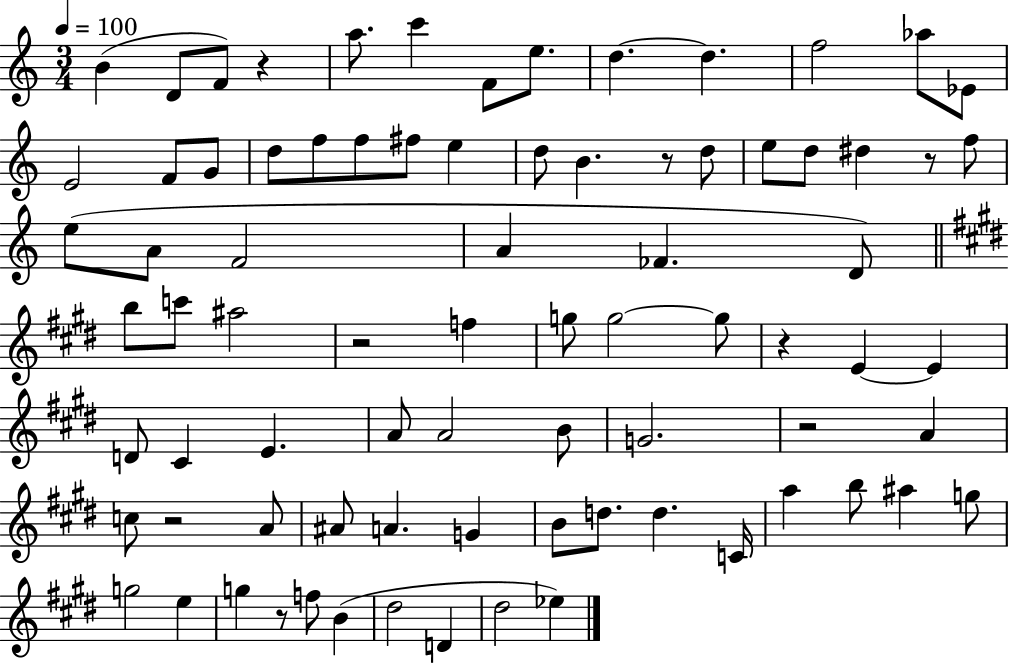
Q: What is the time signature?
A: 3/4